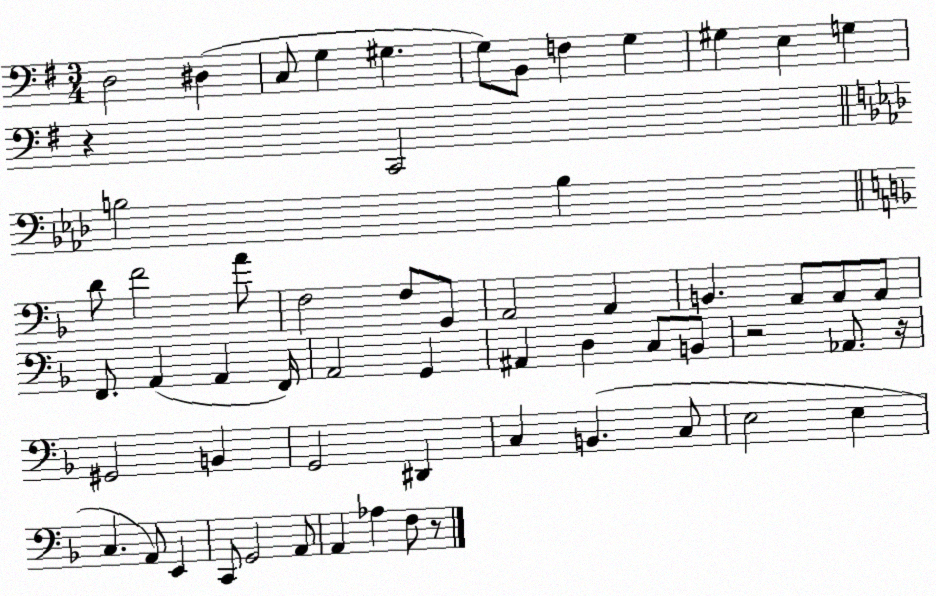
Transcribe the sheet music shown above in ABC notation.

X:1
T:
M:3/4
L:1/8
K:G clef=bass
D,4 (^D,2 | C, G,2 ^G,3 | G,) B,, =F,2 G,2 | ^G,2 E,2 =G,2 |
z2 C,,4 ||
K:Fm clef=bass
=B,4 =B,2 ||
K:F clef=bass
D F4 A | F,4 F, G,, | A,,4 A,,2 | =B,,3 A,, A,, A,, |
F,,3/2 (A,,2 A,,2 F,,/2) | A,,4 G,,2 | ^A,,2 D,2 C, =B,, | z4 _A,,3/2 z/2 |
^G,,4 =B,,2 | G,,4 ^D,,2 | C,2 (=B,,3 C, | E,4 E,2 |
C,3 A,,) E,,2 | C,, G,,4 A,, | A,,2 _A,2 F, z |]